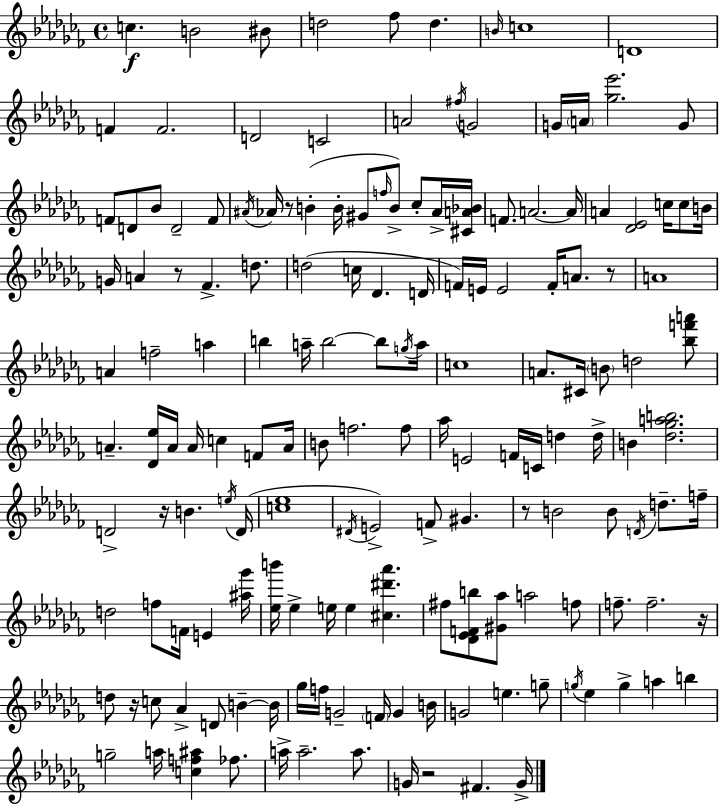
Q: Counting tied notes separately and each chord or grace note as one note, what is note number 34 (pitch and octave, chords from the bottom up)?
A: Ab4